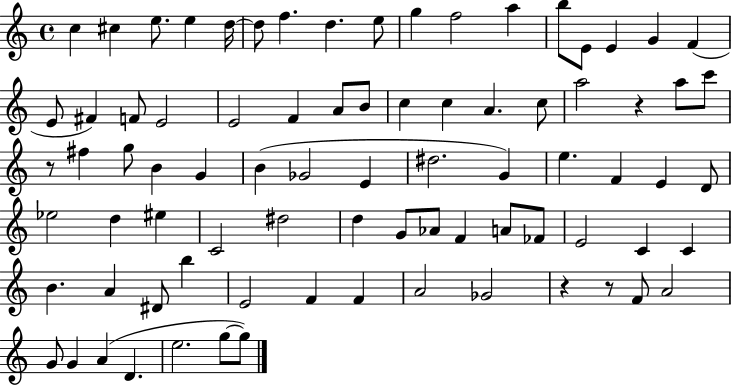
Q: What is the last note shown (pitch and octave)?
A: G5